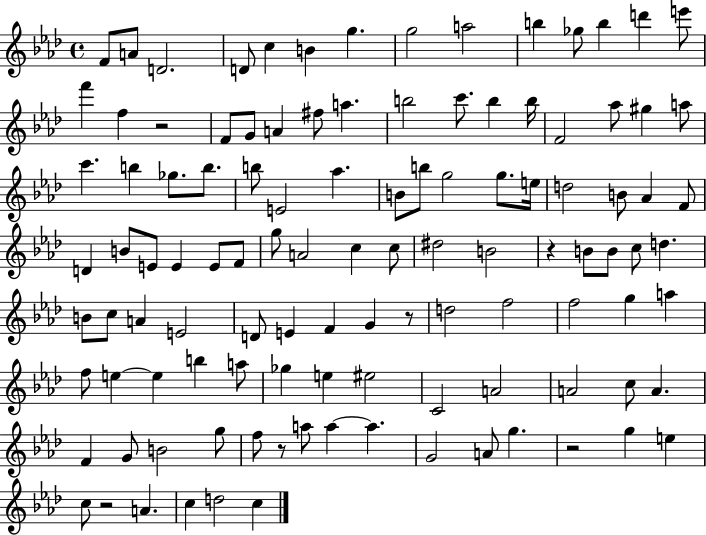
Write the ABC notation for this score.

X:1
T:
M:C
L:1/8
K:Ab
F =A =D6 | =D c2 =B2 g3 | g4 =a4 | =b2 _g =b2 =d'2 =e' |
f'2 f2 z4 | F G =A2 ^f =a3 | =b4 c'3/2 =b2 =b/2 | F4 a ^g2 =a |
c'3 =b2 _g3/2 =b3/2 | =b =E4 a3 | =B =b g4 g3/2 =e/2 | =d4 =B A2 F |
=D2 =B =E =E2 =E F | g =A4 c2 c | ^d4 =B4 | z2 =B =B c =d3 |
=B c =A2 =E4 | =D =E2 F2 G2 z | =d4 f4 | f4 g2 =a2 |
f =e2- =e2 =b2 =a | _g2 =e2 ^e4 | C4 =A4 | =A4 c =A3 |
F2 G =B4 g | f z =a =a2- =a3 | G4 =A g3 | z4 g2 =e2 |
c z4 =A3 | c2 =d4 c2 |]